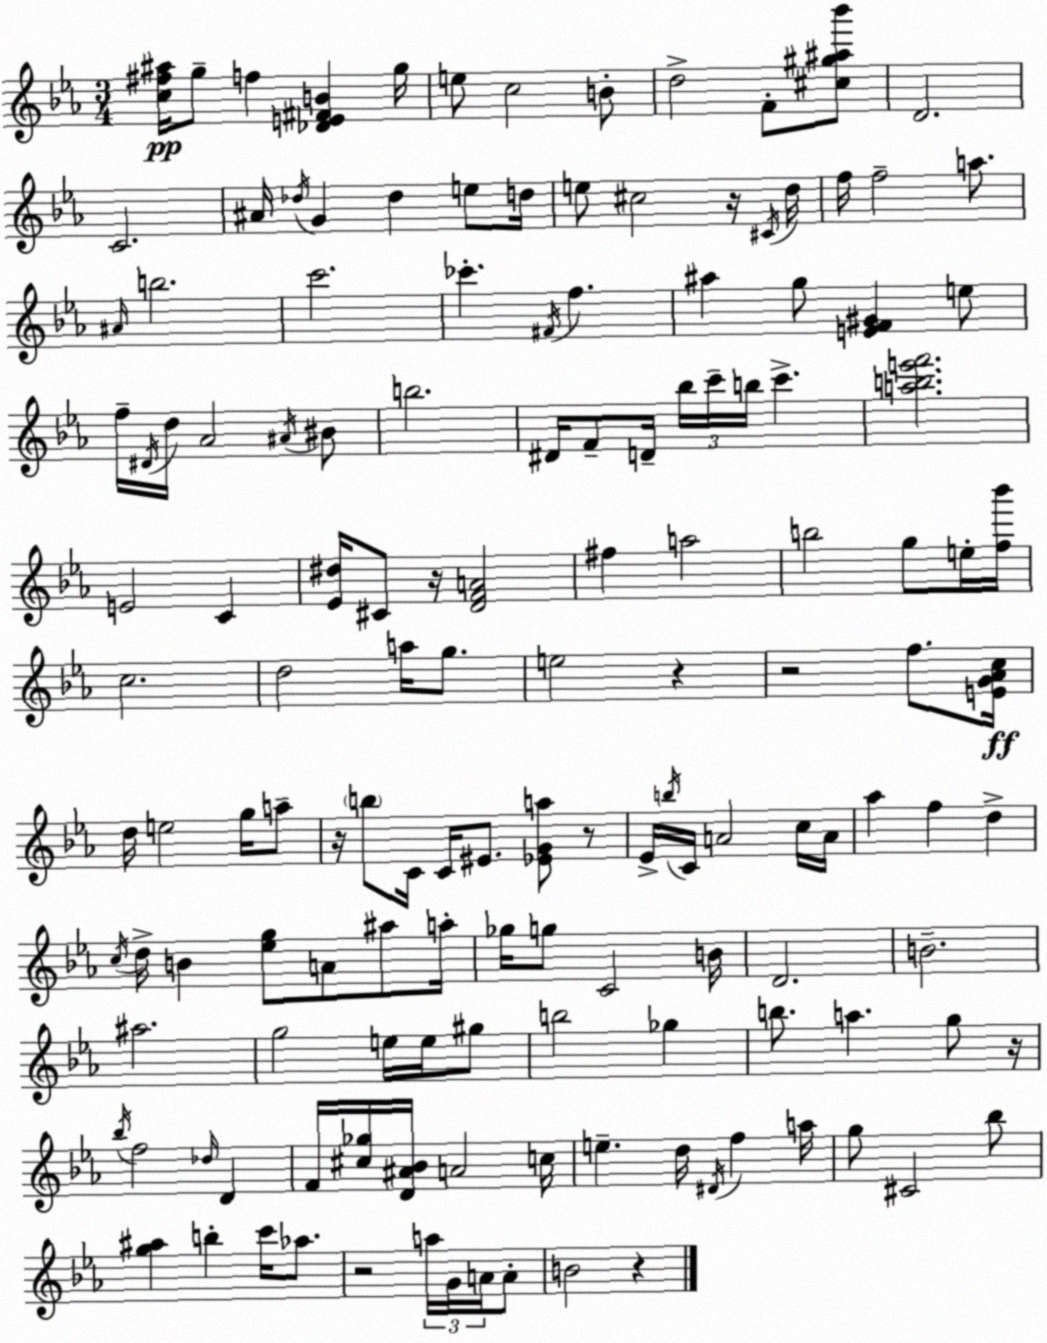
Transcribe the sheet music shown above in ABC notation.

X:1
T:
M:3/4
L:1/8
K:Cm
!pp![c^f^a]/2 !tenuto!g =f2 [_D=E^F=B]2 g/2 | =e c4 .=B | !accent!d4 .F [^c^g^ab'] | D6 |
C6 | ^A/2 {/_d/2} G2 _d2 =e =d/2 | =e ^c4 z/2 {/^C/2} d/2 | f/2 !tenuto!f4 =a3/2 |
{^A/2} =b6 | c'6 | ._c'3 {/^F/2} =f3 | ^a2 g [=EF^G]2 =e |
!tenuto!f/2 {/^D/2} =d/2 A4 {/^A/2} ^B | =b6 | ^D/2 !tenuto!F !tenuto!=D/2 (3b/2 !tenuto!c'/2 =b/2 !accent!c'3 | [=a=b=e'f']6 |
=E4 C2 | [E^d]/2 ^C z/2 [=DF=A]4 | ^f2 =a4 | =b4 g .=e/2 [f_b']/2 |
c6 | d4 =a/2 g3/2 | =e4 z2 | z4 f3/2 !ff![=EGAc]/2 |
d/2 =e4 g/2 !tenuto!=a | z/2 =b C/2 C/2 ^E3/2 [_EG=a] z | !accent!E/2 {/=b/2} C/2 =A4 c/2 =A/2 | a2 f2 !accent!d2 |
{/c/2} !accent!d/2 =B2 [eg] =A ^a .=a/2 | _g/2 =g C4 =B/2 | D6 | !tenuto!=B6 |
^a6 | g4 =e/2 =e/2 ^g | =b4 _g2 | =b3/2 =a3 g z/2 |
{/b/2} f4 {_d/2} =D2 | F/2 [^c_g]/2 [D^AB]/2 =A4 =c/2 | !tenuto!=e3 d/2 {/^D/2} f2 =a/2 | g ^C4 b |
[g^a]2 .=b2 c'/2 _a3/2 | z4 (3=a/2 G/2 =A/2 .=A | =B4 z2 |]